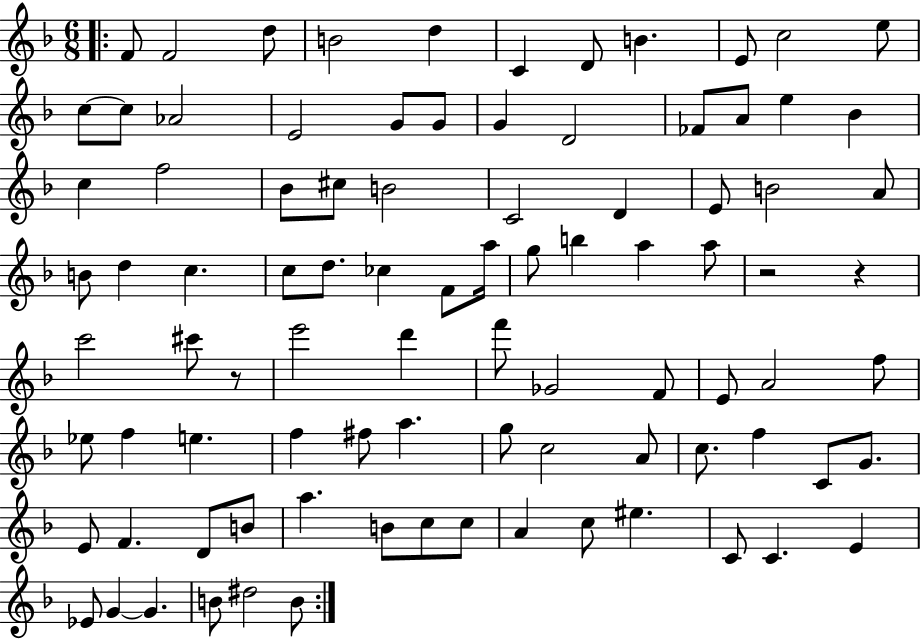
X:1
T:
M:6/8
L:1/8
K:F
|: F F4 d | =B4 d2 | C2 D =B3 | E c4 e |
c- c _A4 | E4 G G | G2 D4 | _F A e2 B2 |
c2 f4 | B ^c =B4 | C4 D2 | E =B4 A |
=B d2 c3 | c d3/2 _c2 F a/2 | g =b2 a2 a | z4 z2 |
c'4 ^c' z | e'4 d'2 | f' _G4 F | E A4 f |
_e f2 =e3 | f2 ^f a3 | g c4 A | c3/2 f2 C G3/2 |
E F3 D =B | a3 =B c c | A2 c ^e3 | C C3 E2 |
_E G2- G3 | =B ^d4 =B :|